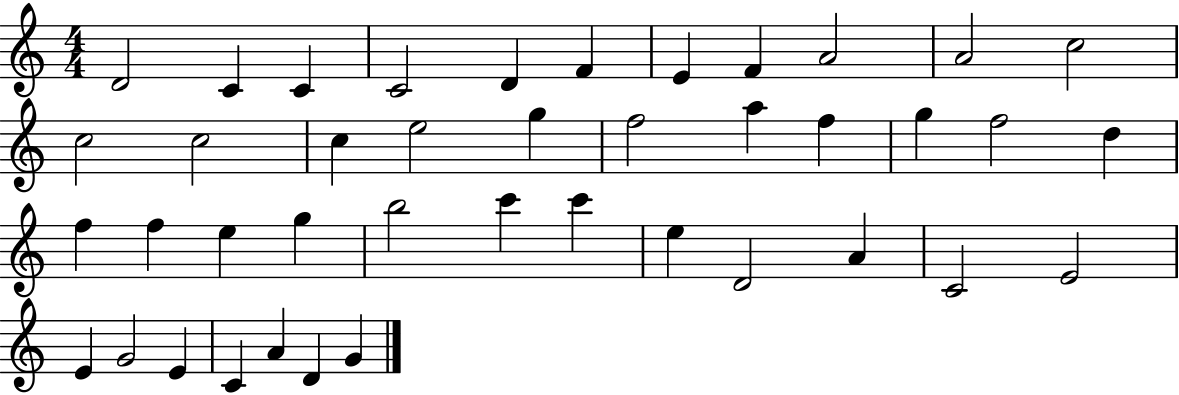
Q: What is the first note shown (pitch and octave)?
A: D4